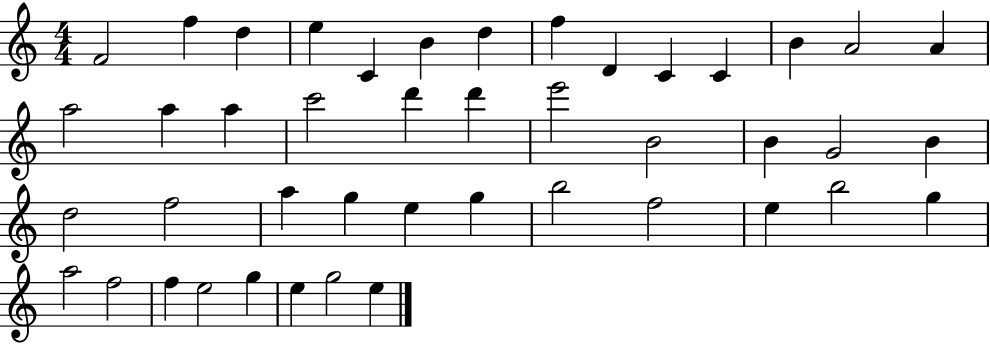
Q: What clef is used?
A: treble